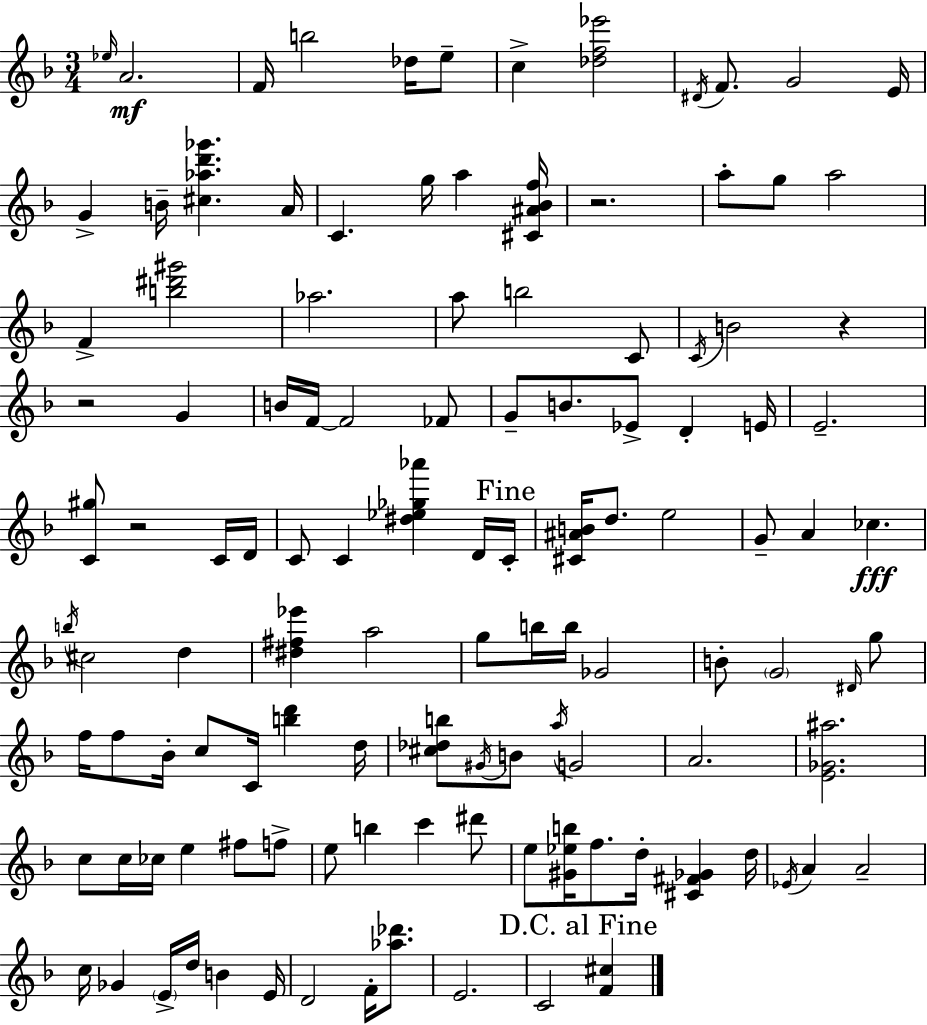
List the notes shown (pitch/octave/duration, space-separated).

{Eb5/s} A4/h. F4/s B5/h Db5/s E5/e C5/q [Db5,F5,Eb6]/h {D#4/s} F4/e. G4/h E4/s G4/q B4/s [C#5,Ab5,D6,Gb6]/q. A4/s C4/q. G5/s A5/q [C#4,A#4,Bb4,F5]/s R/h. A5/e G5/e A5/h F4/q [B5,D#6,G#6]/h Ab5/h. A5/e B5/h C4/e {C4/s} B4/h R/q R/h G4/q B4/s F4/s F4/h Fb4/e G4/e B4/e. Eb4/e D4/q E4/s E4/h. [C4,G#5]/e R/h C4/s D4/s C4/e C4/q [D#5,Eb5,Gb5,Ab6]/q D4/s C4/s [C#4,A#4,B4]/s D5/e. E5/h G4/e A4/q Cb5/q. {B5/s} C#5/h D5/q [D#5,F#5,Eb6]/q A5/h G5/e B5/s B5/s Gb4/h B4/e G4/h {D#4/s} G5/e F5/s F5/e Bb4/s C5/e C4/s [B5,D6]/q D5/s [C#5,Db5,B5]/e {G#4/s} B4/e {A5/s} G4/h A4/h. [E4,Gb4,A#5]/h. C5/e C5/s Cb5/s E5/q F#5/e F5/e E5/e B5/q C6/q D#6/e E5/e [G#4,Eb5,B5]/s F5/e. D5/s [C#4,F#4,Gb4]/q D5/s {Eb4/s} A4/q A4/h C5/s Gb4/q E4/s D5/s B4/q E4/s D4/h F4/s [Ab5,Db6]/e. E4/h. C4/h [F4,C#5]/q